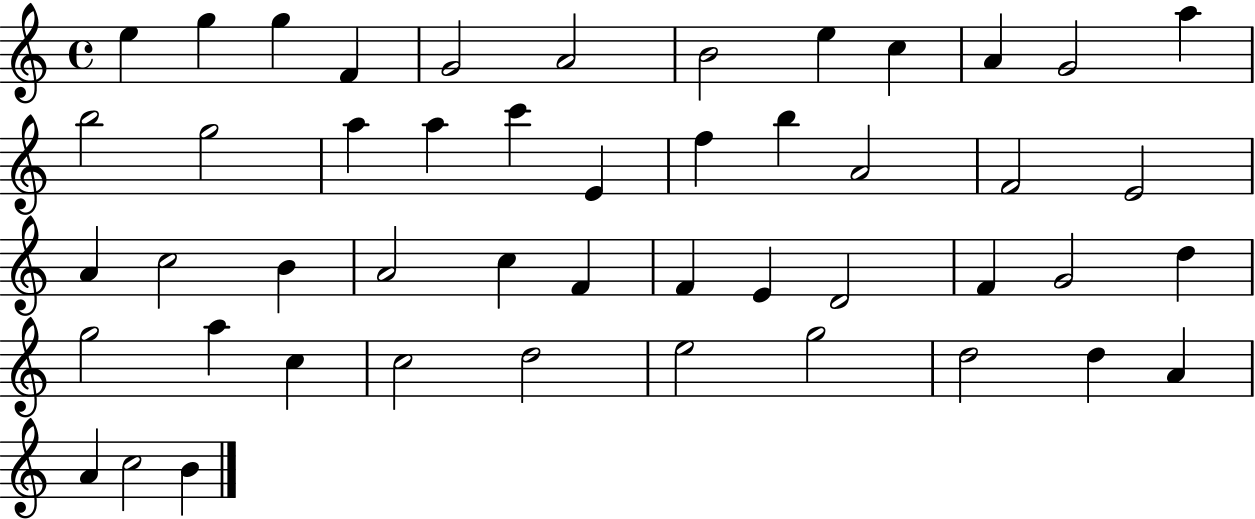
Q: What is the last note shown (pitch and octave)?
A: B4